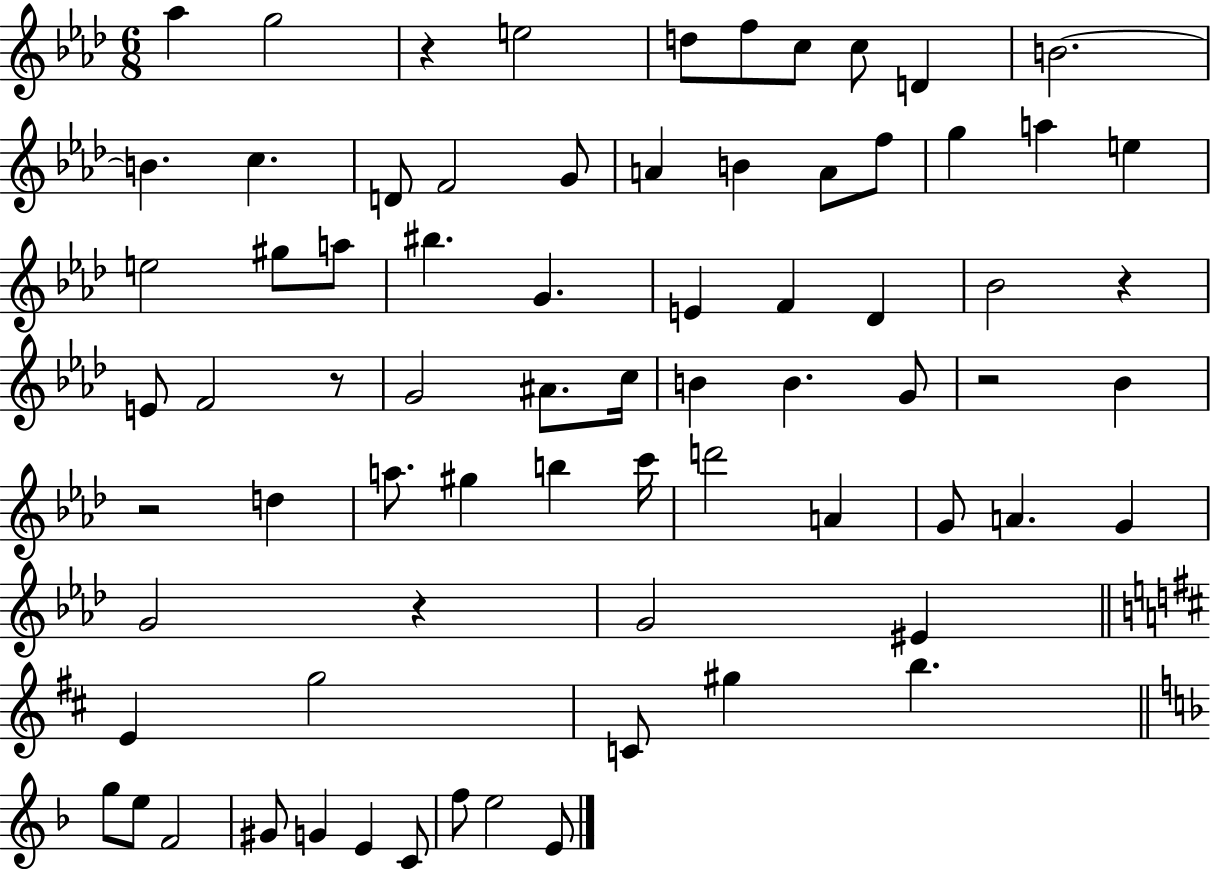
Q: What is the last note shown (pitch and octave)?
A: E4